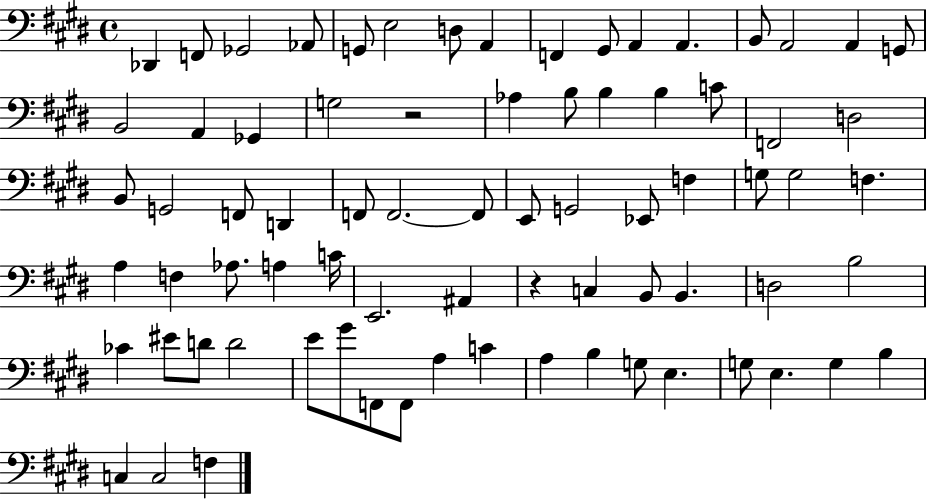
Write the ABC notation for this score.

X:1
T:
M:C
L:1/8
K:E clef=bass
_D,,2 =F,, _G,,4 _A,, | =G,, E,4 =D, A,,2 | =F,,2 G,, A,,2 A,,3 | B,, A,,4 A,,2 =G,, |
B,,4 A,,2 _G,,2 | =G,4 z4 | _A,2 B, B,2 B,2 =C | =F,,4 =D,4 |
B,, =G,,4 =F,, =D,,2 | =F,, =F,,6- =F,, | E,, =G,,4 _E,, =F,2 | =G, =G,4 =F,3 |
A,2 =F,2 _A,3/2 =A,2 =C/2 | E,,6 ^A,,2 | z2 =C,2 B,, B,,3 | =D,4 B,4 |
_C2 ^E =D =D4 | E G =F,, =F,, A,2 =C2 | A,2 B,2 =G, E,3 | =G, E,3 =G,2 B,2 |
=C,2 =C,4 =F,2 |]